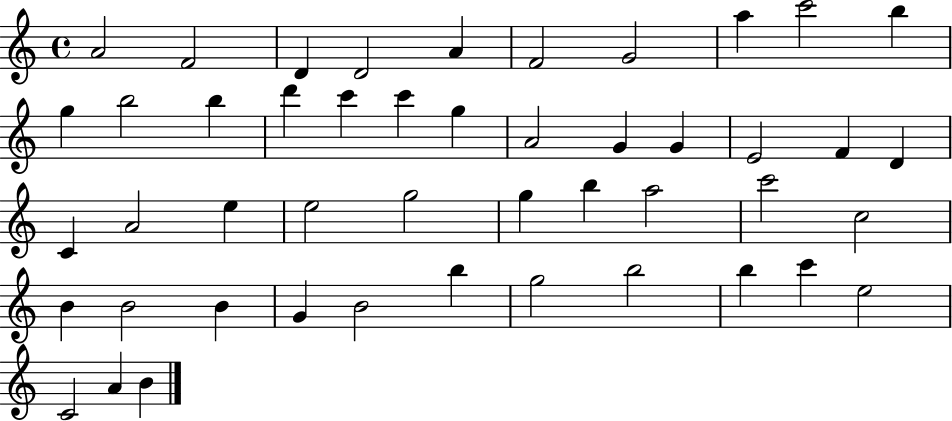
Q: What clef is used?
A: treble